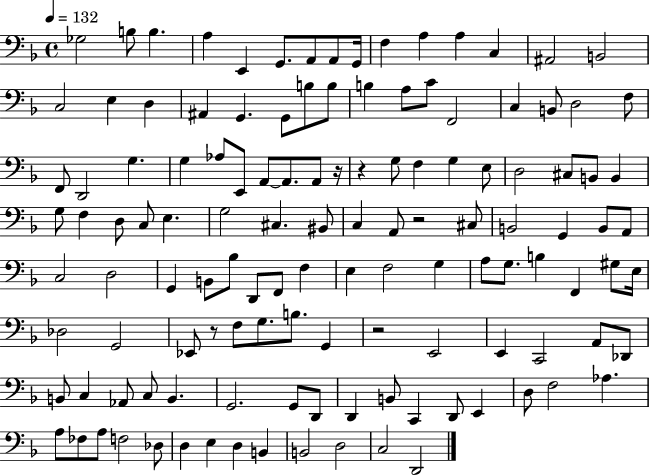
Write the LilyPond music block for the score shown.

{
  \clef bass
  \time 4/4
  \defaultTimeSignature
  \key f \major
  \tempo 4 = 132
  ges2 b8 b4. | a4 e,4 g,8. a,8 a,8 g,16 | f4 a4 a4 c4 | ais,2 b,2 | \break c2 e4 d4 | ais,4 g,4. g,8 b8 b8 | b4 a8 c'8 f,2 | c4 b,8 d2 f8 | \break f,8 d,2 g4. | g4 aes8 e,8 a,8~ a,8. a,8 r16 | r4 g8 f4 g4 e8 | d2 cis8 b,8 b,4 | \break g8 f4 d8 c8 e4. | g2 cis4. bis,8 | c4 a,8 r2 cis8 | b,2 g,4 b,8 a,8 | \break c2 d2 | g,4 b,8 bes8 d,8 f,8 f4 | e4 f2 g4 | a8 g8. b4 f,4 gis8 e16 | \break des2 g,2 | ees,8 r8 f8 g8. b8. g,4 | r2 e,2 | e,4 c,2 a,8 des,8 | \break b,8 c4 aes,8 c8 b,4. | g,2. g,8 d,8 | d,4 b,8 c,4 d,8 e,4 | d8 f2 aes4. | \break a8 fes8 a8 f2 des8 | d4 e4 d4 b,4 | b,2 d2 | c2 d,2 | \break \bar "|."
}